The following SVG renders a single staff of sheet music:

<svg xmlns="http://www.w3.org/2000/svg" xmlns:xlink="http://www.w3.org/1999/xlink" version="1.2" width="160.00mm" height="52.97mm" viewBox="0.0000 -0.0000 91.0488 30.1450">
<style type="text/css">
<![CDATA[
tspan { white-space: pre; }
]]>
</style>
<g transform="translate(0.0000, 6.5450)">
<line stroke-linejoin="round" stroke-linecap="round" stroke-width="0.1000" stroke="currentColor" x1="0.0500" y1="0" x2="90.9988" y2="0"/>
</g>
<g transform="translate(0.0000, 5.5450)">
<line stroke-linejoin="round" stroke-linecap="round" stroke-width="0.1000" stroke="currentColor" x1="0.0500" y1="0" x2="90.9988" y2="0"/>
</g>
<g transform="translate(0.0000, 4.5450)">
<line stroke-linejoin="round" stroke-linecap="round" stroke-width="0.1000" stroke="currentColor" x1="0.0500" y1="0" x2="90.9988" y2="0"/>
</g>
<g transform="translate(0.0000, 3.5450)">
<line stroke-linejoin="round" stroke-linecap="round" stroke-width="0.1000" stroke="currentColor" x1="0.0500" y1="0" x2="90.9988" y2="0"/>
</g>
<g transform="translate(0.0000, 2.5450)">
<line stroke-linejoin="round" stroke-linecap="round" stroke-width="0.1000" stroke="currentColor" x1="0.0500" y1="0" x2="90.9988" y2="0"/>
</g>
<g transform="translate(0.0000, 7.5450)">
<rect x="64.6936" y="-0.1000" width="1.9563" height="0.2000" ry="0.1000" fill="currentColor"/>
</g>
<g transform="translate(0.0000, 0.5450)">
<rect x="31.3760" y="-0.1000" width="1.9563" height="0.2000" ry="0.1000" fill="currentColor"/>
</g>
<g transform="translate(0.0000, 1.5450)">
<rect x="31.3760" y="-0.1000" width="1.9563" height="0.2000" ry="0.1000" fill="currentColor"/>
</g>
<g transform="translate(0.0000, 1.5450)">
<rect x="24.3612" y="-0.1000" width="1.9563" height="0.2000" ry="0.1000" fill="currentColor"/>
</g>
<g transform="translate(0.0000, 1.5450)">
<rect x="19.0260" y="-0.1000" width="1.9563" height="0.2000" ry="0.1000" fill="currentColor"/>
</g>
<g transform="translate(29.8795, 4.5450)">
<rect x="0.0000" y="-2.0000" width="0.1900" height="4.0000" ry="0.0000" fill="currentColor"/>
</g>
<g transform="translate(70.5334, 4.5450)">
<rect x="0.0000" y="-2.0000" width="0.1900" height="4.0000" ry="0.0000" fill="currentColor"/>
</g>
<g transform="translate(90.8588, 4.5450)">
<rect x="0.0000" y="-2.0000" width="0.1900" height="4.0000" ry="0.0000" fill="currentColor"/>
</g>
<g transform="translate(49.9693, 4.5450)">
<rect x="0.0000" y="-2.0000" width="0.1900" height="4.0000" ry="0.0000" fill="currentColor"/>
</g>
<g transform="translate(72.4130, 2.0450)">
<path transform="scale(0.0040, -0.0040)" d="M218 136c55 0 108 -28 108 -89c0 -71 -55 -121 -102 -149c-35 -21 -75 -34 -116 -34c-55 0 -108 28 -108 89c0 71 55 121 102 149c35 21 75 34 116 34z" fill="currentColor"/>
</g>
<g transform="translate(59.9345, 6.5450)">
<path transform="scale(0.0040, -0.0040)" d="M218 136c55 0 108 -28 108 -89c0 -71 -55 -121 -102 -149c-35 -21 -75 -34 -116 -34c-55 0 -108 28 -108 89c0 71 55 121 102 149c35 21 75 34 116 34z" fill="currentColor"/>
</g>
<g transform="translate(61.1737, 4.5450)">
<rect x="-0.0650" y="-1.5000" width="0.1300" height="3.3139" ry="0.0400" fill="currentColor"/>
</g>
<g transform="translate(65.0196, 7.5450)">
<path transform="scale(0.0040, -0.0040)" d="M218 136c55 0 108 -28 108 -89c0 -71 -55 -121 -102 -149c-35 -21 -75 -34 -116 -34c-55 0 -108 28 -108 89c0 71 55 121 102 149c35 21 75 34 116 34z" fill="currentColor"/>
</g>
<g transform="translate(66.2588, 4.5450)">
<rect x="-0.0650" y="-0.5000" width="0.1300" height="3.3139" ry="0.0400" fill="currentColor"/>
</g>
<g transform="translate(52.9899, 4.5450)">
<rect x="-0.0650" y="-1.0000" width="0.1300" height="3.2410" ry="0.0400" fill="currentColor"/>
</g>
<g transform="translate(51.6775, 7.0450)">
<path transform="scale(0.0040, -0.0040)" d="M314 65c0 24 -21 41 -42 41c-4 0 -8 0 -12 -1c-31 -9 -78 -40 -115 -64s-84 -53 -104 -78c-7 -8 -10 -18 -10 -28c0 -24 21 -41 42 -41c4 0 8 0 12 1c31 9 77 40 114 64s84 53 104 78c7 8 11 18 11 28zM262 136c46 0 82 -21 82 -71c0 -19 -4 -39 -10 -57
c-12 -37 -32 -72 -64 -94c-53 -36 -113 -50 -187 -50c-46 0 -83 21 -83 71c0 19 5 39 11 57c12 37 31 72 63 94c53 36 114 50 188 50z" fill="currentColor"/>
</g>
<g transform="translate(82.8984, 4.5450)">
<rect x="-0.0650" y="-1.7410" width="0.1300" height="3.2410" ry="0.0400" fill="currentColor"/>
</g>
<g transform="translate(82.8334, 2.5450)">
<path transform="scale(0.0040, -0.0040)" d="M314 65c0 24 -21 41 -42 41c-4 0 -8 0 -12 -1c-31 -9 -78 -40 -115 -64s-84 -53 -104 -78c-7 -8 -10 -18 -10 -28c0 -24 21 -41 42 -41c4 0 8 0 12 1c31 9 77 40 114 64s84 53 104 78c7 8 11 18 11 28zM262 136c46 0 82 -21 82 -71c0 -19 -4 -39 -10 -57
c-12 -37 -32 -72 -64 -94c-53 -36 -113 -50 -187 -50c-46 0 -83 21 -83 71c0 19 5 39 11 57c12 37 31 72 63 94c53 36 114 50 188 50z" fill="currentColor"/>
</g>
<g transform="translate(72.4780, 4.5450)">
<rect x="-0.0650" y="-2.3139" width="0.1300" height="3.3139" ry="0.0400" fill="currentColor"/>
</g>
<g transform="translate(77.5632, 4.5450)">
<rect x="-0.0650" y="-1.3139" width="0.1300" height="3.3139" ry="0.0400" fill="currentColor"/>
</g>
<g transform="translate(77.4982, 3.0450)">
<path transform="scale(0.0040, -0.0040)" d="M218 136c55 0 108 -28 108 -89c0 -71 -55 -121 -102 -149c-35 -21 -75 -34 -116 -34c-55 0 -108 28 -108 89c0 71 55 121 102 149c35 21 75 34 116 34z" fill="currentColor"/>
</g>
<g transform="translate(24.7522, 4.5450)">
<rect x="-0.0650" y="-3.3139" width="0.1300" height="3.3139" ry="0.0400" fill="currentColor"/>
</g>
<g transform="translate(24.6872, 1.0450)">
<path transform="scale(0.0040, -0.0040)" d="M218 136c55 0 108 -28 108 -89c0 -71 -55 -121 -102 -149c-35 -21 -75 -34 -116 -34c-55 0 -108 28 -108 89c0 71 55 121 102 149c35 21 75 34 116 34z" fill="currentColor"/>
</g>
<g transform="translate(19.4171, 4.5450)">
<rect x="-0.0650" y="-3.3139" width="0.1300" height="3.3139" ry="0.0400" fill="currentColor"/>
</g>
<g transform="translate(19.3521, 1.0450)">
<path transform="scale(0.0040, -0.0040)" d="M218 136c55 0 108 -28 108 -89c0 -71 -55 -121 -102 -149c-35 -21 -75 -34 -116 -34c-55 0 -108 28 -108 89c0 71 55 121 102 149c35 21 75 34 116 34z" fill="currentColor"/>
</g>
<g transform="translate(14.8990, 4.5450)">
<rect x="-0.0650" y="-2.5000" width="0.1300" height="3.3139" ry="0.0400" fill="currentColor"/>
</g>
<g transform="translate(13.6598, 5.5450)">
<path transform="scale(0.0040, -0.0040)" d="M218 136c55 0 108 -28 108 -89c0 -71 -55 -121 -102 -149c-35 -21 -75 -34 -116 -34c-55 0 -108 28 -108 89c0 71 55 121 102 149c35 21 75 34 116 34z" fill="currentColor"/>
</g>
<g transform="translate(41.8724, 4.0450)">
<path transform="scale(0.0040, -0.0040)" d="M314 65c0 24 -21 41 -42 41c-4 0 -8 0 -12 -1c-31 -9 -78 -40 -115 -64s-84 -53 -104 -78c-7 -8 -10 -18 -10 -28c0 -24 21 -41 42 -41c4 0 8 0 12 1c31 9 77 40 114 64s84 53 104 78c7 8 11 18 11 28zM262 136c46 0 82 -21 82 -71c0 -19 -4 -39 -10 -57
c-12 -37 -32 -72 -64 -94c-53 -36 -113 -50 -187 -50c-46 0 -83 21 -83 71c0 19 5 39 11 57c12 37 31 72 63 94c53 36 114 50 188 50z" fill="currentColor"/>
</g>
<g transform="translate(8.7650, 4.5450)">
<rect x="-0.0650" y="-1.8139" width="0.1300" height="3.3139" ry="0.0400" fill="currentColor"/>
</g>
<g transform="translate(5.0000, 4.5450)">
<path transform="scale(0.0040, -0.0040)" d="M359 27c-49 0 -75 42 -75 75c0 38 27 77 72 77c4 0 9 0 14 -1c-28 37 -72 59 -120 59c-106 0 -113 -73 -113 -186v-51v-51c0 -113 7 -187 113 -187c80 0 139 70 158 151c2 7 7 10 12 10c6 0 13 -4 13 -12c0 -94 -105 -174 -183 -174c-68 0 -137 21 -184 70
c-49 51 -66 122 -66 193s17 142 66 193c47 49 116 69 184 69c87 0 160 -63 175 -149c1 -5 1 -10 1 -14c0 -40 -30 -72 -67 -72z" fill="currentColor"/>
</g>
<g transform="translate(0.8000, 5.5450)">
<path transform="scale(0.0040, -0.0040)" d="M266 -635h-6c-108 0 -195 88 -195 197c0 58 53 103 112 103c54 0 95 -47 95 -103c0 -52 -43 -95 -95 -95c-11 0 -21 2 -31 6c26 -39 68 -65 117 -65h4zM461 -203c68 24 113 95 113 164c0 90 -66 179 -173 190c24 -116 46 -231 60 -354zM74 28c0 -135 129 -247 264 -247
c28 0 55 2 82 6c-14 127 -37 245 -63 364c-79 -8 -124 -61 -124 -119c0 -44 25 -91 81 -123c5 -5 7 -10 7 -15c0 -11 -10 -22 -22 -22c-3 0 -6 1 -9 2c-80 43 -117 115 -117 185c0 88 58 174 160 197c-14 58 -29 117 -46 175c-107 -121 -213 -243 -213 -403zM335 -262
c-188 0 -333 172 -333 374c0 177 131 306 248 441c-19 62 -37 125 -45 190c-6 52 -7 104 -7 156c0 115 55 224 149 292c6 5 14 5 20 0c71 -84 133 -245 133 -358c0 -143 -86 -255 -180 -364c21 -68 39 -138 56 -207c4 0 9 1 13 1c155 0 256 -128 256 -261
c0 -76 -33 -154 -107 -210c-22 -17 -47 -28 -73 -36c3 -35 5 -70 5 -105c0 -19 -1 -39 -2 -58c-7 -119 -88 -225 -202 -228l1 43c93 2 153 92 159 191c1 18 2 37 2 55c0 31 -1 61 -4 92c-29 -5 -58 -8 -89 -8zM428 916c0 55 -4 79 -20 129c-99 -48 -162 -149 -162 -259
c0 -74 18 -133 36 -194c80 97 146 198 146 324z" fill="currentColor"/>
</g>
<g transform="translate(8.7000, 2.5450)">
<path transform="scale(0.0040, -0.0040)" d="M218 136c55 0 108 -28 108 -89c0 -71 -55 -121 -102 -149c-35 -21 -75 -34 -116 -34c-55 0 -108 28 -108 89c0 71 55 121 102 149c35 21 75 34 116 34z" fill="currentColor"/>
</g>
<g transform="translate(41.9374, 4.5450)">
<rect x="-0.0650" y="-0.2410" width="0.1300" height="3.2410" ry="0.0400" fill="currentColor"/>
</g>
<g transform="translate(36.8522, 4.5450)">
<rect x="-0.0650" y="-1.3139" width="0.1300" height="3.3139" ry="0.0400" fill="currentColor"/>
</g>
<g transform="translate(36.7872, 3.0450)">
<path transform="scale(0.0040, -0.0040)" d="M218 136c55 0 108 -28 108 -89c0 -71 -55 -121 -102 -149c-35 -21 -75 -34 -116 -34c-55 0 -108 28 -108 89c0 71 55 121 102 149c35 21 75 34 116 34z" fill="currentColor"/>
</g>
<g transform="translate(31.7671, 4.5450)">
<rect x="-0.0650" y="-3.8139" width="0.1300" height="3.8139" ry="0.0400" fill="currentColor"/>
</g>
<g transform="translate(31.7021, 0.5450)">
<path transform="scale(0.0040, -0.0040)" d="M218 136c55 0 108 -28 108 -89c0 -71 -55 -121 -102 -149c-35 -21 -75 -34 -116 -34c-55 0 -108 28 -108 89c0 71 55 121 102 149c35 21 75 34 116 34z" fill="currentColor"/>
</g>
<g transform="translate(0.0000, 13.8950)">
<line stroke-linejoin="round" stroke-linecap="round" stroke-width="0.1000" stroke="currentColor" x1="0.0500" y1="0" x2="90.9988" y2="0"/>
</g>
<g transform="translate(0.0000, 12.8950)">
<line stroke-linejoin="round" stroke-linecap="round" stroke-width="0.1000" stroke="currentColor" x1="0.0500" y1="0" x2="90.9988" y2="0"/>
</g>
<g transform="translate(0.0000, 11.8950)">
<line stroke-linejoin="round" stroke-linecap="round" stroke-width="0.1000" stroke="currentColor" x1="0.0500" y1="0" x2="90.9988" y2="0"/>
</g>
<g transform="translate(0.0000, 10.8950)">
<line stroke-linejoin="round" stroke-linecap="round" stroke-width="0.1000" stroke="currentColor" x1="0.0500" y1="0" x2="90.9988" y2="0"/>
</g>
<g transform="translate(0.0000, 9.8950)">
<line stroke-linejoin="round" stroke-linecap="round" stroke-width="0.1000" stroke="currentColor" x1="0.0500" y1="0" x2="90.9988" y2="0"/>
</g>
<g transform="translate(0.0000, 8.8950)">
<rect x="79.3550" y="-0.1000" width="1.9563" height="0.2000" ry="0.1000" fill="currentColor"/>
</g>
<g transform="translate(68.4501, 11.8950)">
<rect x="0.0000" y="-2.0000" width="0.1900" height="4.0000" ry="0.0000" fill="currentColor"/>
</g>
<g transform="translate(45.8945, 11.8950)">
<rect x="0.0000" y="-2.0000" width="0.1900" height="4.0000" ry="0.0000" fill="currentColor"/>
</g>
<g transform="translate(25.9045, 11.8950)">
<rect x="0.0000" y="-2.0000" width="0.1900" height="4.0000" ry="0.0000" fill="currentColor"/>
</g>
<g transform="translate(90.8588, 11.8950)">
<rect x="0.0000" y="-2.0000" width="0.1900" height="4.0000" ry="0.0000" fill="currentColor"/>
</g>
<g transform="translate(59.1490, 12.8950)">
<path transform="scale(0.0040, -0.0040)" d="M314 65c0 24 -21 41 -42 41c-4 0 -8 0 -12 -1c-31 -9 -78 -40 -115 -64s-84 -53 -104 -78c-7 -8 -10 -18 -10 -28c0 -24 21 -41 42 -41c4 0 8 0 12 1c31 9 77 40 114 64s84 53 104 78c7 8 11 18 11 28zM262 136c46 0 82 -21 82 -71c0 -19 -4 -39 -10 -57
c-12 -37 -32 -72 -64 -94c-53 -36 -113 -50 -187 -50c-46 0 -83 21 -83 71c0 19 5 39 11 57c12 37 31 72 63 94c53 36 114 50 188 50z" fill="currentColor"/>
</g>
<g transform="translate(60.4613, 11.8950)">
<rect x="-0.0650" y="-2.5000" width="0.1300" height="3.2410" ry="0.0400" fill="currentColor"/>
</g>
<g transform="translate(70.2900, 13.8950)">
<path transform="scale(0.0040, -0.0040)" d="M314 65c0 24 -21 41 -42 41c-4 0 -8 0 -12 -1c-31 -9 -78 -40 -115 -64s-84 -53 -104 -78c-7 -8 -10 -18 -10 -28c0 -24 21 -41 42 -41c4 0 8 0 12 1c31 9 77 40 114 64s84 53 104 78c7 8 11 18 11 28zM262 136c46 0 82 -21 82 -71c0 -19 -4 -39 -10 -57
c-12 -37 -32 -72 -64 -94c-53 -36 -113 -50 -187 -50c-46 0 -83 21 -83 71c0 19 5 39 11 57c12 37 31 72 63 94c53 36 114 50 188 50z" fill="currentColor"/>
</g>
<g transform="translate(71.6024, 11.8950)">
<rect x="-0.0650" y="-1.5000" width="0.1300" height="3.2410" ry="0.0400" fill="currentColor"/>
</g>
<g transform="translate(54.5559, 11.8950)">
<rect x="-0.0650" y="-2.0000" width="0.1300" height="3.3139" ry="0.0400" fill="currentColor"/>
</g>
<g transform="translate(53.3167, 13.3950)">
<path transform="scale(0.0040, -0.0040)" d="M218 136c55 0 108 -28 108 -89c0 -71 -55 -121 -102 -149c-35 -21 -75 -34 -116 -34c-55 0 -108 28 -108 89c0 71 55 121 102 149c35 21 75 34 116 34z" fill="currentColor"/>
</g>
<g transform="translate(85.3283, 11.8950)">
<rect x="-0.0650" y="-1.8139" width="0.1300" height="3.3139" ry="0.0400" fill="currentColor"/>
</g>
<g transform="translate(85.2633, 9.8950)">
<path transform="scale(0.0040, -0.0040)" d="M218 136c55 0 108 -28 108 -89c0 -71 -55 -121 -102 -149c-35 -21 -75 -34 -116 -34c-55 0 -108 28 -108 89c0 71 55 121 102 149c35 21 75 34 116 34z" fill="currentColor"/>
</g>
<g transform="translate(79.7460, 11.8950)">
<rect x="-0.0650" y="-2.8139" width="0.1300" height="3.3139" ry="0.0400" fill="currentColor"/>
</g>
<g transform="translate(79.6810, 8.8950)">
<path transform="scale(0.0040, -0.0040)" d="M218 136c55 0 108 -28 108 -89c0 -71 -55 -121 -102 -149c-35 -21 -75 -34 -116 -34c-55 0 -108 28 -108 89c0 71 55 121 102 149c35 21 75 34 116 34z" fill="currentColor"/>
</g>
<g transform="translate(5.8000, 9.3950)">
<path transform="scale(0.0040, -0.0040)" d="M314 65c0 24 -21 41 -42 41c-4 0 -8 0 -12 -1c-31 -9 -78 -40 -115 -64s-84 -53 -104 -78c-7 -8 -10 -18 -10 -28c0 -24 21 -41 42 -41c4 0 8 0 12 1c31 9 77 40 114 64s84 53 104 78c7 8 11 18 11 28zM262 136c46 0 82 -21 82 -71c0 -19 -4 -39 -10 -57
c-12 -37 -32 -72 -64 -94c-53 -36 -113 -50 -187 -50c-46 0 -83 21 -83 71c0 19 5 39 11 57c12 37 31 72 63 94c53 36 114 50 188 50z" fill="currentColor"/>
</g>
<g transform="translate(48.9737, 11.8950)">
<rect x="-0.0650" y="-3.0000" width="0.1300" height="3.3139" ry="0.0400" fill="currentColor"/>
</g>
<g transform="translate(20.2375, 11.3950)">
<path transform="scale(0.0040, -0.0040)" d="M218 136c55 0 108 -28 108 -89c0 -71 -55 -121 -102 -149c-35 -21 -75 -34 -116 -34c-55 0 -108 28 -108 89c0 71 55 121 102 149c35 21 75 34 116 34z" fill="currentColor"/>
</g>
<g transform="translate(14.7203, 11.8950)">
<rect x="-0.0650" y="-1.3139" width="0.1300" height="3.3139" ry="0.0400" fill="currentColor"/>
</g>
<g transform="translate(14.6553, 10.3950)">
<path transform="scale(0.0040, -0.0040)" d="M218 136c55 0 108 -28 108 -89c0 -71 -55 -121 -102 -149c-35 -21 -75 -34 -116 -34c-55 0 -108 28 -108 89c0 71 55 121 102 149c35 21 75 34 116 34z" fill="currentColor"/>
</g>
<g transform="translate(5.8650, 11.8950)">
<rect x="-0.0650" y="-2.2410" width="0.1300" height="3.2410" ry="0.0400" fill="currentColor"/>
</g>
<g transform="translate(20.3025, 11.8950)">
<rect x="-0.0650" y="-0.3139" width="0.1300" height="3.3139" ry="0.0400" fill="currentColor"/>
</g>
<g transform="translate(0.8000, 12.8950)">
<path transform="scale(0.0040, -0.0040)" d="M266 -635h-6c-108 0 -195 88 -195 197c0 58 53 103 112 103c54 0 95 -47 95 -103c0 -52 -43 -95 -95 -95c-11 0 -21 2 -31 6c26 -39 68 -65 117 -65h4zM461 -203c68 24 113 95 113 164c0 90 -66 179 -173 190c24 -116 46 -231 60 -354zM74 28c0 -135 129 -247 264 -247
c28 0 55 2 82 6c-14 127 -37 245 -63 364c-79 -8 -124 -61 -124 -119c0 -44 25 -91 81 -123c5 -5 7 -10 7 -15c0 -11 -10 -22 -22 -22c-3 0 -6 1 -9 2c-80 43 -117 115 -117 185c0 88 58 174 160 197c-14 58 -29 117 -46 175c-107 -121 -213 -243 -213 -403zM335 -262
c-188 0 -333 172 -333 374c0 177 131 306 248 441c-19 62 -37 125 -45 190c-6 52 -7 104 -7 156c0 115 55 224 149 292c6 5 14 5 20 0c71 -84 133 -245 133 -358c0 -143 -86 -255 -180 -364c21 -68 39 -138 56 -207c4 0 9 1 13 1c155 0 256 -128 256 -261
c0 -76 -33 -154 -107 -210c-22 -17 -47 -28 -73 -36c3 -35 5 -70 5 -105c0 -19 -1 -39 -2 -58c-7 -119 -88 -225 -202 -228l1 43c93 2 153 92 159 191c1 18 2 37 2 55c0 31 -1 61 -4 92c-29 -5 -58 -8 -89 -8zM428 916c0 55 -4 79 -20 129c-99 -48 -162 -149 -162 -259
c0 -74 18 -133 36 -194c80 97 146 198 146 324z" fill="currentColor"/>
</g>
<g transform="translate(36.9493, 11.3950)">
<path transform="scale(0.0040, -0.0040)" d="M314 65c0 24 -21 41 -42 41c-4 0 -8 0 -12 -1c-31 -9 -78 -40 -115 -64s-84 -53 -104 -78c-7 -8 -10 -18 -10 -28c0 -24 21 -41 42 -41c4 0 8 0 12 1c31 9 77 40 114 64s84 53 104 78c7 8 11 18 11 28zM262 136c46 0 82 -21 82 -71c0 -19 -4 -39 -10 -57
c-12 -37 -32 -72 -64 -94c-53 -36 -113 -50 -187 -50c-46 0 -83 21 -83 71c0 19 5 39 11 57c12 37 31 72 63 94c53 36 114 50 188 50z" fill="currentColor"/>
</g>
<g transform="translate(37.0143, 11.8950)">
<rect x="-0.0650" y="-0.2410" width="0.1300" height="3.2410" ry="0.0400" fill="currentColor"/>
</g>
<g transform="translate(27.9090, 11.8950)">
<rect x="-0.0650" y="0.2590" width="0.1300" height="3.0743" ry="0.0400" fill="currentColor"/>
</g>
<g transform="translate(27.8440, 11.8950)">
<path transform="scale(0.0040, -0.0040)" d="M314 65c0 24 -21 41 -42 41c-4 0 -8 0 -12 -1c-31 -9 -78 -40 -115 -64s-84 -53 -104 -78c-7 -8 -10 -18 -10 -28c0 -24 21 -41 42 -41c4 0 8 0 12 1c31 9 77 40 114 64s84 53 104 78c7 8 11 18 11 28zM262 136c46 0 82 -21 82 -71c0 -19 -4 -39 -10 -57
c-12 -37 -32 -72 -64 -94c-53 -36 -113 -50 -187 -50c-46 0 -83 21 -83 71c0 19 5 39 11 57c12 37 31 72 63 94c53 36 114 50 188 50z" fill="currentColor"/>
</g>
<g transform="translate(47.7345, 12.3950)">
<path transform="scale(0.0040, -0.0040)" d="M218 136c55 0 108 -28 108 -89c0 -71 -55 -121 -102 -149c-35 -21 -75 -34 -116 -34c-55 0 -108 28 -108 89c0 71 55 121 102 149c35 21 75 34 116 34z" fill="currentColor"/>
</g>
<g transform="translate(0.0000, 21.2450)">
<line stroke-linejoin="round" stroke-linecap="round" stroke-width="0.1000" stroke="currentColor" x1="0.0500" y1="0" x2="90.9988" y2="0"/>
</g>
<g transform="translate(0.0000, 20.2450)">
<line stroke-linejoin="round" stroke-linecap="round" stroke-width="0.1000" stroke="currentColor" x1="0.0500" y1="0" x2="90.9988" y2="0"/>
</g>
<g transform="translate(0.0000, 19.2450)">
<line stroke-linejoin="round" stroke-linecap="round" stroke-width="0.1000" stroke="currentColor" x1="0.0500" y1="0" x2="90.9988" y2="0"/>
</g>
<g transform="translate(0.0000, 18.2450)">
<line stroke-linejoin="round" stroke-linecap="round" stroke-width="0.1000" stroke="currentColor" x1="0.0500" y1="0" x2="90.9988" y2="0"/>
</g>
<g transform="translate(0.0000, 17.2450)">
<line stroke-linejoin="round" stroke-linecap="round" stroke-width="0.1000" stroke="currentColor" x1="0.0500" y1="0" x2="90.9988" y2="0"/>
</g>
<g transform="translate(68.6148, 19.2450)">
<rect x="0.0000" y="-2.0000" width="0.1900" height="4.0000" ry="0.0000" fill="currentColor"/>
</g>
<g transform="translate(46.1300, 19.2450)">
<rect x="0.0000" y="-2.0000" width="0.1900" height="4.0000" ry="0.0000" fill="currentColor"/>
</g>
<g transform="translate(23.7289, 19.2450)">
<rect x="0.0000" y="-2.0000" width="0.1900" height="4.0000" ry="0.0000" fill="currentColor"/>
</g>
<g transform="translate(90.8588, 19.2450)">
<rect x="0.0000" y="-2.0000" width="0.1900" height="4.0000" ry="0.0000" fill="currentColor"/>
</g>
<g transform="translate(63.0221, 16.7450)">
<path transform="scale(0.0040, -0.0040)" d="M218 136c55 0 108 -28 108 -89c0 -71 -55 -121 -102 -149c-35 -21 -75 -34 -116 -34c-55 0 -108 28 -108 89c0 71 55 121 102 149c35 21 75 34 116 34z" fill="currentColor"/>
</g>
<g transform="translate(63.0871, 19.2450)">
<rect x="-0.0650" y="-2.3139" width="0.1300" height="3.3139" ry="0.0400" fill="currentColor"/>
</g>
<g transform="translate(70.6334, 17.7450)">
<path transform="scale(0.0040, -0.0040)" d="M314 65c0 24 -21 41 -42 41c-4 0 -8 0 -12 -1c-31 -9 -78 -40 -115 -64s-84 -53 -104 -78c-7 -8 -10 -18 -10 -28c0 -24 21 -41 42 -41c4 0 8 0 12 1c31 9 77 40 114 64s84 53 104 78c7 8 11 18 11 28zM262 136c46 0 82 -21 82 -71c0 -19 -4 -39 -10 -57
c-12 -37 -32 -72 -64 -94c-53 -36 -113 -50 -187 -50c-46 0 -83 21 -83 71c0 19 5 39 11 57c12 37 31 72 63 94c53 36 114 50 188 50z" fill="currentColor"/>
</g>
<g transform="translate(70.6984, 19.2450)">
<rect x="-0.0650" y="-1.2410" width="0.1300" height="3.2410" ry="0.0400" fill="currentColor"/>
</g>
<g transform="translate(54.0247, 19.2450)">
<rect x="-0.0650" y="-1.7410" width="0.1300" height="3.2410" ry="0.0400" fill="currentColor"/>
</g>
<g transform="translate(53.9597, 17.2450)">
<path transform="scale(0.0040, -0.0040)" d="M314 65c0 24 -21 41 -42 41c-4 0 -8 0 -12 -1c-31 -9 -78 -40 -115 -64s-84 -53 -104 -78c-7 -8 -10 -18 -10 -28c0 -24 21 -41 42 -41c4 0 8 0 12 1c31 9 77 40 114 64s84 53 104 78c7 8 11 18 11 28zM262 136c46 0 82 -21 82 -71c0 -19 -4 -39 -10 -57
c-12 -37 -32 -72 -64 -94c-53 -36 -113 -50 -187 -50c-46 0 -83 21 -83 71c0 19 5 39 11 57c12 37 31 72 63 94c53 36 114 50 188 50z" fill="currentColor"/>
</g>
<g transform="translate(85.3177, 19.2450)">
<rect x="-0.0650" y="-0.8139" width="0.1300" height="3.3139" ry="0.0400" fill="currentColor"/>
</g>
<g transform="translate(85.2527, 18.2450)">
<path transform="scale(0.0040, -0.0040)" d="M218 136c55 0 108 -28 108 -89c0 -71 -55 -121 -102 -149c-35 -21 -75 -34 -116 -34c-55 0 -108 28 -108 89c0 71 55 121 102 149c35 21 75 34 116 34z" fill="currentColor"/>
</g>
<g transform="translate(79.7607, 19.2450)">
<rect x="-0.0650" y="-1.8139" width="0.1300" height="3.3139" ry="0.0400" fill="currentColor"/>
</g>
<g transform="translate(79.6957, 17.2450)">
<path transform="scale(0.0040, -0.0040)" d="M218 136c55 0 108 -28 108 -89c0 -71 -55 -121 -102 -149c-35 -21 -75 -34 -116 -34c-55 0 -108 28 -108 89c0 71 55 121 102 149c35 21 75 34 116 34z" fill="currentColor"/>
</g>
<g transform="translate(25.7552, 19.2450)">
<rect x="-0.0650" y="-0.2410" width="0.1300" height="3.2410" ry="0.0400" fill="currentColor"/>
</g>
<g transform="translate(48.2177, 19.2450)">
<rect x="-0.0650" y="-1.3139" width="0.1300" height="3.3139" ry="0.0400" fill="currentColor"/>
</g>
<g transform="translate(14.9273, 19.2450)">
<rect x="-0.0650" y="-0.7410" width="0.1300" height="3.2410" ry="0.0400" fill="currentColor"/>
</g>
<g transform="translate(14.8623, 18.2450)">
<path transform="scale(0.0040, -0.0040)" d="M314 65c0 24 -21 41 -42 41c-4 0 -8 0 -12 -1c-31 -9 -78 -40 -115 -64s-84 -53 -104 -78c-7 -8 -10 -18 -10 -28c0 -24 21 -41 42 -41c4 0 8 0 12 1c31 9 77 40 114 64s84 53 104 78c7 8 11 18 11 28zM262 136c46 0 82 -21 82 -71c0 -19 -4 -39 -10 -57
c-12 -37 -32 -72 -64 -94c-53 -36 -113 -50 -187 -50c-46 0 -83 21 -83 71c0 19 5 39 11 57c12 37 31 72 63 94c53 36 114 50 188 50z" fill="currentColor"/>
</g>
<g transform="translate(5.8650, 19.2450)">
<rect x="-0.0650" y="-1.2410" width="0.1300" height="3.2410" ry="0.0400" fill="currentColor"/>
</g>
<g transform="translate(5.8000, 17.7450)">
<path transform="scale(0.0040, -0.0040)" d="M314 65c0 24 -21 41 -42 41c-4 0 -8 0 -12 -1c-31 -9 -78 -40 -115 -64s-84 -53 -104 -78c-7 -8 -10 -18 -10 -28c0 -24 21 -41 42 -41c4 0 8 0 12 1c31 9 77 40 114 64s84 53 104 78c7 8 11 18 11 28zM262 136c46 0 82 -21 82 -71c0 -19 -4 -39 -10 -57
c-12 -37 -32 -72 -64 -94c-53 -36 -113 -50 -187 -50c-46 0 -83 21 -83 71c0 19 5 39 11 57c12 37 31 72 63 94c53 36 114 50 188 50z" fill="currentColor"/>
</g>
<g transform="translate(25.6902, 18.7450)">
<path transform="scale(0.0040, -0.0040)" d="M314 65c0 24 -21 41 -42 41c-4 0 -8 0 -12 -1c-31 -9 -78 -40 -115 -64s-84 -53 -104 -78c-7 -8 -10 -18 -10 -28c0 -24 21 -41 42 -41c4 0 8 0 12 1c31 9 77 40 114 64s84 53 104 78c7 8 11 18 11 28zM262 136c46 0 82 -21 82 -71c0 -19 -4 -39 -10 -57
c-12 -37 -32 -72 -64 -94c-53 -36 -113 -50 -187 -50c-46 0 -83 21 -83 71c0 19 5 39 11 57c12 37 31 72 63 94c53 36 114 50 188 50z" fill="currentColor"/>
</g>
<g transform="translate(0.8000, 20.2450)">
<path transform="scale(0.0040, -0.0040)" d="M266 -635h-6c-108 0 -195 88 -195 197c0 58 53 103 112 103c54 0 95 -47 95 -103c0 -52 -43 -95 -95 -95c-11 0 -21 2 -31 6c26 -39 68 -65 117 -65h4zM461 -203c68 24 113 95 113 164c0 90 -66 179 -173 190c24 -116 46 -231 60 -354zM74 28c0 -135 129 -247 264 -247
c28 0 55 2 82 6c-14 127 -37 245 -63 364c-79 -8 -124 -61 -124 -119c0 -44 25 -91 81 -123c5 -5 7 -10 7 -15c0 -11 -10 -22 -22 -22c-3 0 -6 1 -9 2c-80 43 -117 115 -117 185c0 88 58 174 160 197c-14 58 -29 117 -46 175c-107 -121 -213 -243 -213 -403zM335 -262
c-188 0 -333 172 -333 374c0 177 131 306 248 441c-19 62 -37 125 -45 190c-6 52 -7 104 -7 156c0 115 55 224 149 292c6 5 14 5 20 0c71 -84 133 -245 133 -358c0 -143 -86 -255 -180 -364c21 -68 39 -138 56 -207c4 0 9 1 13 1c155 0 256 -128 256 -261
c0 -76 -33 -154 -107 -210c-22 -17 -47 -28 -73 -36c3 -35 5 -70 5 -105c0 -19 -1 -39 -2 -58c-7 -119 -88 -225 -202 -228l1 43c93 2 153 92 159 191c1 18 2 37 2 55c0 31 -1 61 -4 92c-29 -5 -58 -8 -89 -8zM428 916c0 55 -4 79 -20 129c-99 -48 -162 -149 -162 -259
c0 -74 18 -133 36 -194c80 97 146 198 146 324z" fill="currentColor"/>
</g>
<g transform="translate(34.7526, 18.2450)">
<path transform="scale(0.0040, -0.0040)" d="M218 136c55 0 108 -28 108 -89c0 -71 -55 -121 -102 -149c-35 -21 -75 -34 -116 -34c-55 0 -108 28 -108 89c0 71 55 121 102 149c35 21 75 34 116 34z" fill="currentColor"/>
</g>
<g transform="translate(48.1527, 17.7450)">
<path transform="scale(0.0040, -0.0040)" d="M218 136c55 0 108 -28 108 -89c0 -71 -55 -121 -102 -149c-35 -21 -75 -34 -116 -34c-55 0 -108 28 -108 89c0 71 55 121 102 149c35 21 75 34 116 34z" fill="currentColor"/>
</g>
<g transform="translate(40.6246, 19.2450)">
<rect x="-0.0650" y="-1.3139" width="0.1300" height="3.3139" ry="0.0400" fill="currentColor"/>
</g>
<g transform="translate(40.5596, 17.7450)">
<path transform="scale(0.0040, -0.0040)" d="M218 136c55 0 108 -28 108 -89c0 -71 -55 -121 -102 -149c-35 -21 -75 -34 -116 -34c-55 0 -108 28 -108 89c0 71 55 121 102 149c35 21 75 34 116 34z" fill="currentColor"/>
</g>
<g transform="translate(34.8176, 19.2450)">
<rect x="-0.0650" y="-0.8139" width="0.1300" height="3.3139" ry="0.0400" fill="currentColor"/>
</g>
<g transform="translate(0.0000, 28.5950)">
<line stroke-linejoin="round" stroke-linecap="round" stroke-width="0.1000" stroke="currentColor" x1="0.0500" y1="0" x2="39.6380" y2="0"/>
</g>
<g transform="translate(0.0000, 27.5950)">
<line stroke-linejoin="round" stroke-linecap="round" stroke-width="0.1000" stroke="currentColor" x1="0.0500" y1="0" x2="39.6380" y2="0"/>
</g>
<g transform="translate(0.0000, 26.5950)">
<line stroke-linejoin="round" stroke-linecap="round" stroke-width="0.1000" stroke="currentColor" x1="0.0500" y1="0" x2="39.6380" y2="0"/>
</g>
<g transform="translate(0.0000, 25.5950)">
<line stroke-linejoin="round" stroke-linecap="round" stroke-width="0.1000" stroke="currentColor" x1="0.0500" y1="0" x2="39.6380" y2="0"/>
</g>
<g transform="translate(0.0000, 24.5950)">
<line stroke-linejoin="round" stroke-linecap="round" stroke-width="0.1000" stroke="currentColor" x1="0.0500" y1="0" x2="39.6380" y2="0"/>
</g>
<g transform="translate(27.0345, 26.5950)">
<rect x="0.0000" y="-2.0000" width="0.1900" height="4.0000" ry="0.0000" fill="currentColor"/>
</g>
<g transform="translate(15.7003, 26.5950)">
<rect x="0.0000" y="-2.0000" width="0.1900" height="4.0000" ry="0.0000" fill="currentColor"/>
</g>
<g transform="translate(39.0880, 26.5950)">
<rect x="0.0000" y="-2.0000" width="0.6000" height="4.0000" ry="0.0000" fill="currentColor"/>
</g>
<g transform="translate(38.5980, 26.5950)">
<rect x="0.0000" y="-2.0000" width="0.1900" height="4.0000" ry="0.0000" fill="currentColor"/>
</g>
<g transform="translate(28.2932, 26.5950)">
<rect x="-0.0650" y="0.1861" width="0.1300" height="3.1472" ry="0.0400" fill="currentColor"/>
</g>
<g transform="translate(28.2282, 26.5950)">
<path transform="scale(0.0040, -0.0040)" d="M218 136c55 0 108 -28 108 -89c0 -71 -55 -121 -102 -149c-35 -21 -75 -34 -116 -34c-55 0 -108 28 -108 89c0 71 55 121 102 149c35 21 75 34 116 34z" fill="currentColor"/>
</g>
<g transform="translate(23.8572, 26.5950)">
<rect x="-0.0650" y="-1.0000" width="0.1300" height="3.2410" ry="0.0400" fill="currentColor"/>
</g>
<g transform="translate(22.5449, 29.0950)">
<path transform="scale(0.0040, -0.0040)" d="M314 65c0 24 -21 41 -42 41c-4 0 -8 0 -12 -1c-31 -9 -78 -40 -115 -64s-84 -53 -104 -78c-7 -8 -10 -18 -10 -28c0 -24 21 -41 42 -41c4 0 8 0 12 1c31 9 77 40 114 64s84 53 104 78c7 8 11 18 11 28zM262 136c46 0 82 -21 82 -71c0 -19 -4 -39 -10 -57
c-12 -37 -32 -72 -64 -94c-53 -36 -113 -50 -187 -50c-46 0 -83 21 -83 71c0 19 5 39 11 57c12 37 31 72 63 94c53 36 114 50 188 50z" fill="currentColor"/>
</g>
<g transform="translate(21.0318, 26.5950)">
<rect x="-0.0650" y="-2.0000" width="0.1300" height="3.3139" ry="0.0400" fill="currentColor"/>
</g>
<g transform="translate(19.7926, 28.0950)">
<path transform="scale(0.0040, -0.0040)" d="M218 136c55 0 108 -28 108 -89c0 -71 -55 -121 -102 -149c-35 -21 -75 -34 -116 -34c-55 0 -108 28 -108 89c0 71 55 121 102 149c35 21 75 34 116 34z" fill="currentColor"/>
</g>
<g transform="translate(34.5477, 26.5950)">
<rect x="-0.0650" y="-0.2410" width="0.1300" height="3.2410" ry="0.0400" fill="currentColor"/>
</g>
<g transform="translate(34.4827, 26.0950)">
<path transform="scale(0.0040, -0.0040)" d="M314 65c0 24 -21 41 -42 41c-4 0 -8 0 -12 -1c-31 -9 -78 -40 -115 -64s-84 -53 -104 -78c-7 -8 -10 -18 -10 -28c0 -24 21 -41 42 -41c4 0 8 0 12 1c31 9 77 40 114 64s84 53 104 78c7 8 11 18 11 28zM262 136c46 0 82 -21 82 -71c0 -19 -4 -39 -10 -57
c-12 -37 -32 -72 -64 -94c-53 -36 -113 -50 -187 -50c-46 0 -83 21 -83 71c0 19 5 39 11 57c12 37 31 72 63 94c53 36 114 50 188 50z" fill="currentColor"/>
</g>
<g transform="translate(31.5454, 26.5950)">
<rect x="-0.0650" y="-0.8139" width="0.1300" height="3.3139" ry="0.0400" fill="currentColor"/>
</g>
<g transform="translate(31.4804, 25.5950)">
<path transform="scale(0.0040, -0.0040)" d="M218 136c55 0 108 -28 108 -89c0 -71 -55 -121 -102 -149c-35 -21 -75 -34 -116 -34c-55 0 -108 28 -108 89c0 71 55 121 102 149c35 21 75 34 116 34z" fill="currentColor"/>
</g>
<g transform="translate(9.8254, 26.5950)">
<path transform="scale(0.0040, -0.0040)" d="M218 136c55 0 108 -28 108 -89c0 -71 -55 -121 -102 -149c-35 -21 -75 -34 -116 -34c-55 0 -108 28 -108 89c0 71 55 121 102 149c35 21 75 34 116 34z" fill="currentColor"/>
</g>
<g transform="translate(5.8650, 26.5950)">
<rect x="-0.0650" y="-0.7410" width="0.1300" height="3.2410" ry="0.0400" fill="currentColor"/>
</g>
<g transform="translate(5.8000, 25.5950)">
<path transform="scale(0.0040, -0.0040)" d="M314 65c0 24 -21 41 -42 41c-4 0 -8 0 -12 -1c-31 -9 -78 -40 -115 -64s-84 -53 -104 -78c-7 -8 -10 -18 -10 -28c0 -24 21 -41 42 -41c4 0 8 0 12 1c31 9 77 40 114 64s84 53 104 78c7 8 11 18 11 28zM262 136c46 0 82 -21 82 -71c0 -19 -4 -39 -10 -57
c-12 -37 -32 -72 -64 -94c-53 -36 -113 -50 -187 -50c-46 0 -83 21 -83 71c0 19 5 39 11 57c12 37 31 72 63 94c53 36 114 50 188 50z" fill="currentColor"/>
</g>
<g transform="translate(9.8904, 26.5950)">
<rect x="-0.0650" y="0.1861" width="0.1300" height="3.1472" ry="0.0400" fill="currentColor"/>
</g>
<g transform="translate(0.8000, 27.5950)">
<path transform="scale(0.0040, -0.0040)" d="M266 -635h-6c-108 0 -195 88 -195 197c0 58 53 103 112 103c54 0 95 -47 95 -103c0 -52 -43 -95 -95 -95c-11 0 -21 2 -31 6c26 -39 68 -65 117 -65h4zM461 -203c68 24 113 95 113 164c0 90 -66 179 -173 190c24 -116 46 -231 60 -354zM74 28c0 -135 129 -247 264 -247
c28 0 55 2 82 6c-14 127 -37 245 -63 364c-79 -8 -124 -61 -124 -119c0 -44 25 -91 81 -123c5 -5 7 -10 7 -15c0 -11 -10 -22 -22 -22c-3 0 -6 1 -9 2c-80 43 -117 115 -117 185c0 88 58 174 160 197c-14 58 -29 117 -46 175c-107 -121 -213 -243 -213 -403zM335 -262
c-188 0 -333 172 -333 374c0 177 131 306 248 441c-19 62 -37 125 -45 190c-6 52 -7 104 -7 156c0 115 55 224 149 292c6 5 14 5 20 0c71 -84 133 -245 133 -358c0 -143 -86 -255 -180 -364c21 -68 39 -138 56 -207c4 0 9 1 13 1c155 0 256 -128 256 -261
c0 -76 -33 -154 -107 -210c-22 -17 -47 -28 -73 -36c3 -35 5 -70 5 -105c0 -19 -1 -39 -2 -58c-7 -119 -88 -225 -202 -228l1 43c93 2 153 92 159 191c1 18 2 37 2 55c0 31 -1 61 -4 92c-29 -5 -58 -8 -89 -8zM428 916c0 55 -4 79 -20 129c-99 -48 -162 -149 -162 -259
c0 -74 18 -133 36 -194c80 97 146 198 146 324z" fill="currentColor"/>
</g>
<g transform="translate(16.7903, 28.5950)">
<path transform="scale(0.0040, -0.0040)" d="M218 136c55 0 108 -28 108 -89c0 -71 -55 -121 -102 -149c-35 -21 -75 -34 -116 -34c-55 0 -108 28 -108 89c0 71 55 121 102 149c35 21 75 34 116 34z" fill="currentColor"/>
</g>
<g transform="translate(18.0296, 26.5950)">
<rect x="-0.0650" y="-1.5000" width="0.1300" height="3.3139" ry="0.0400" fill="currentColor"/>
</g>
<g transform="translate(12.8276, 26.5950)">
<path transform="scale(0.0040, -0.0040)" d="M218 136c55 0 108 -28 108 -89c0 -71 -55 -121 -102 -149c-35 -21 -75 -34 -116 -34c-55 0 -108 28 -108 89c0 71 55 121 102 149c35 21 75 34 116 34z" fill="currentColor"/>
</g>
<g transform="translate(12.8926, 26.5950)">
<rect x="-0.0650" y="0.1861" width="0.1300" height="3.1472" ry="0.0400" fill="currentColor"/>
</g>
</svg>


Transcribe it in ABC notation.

X:1
T:
M:C
L:1/8
K:C
f2 G2 b2 b2 | c'2 e2 c4 | D4 E2 C2 | g2 e2 f4 |
g4 e2 c2 | B4 c4 | A2 F2 G4 | E4 a2 f2 |
e4 d4 | c4 d2 e2 | e2 f4 g2 | e4 f2 d2 |
d4 B2 B2 | E2 F2 D4 | B2 d2 c4 |]